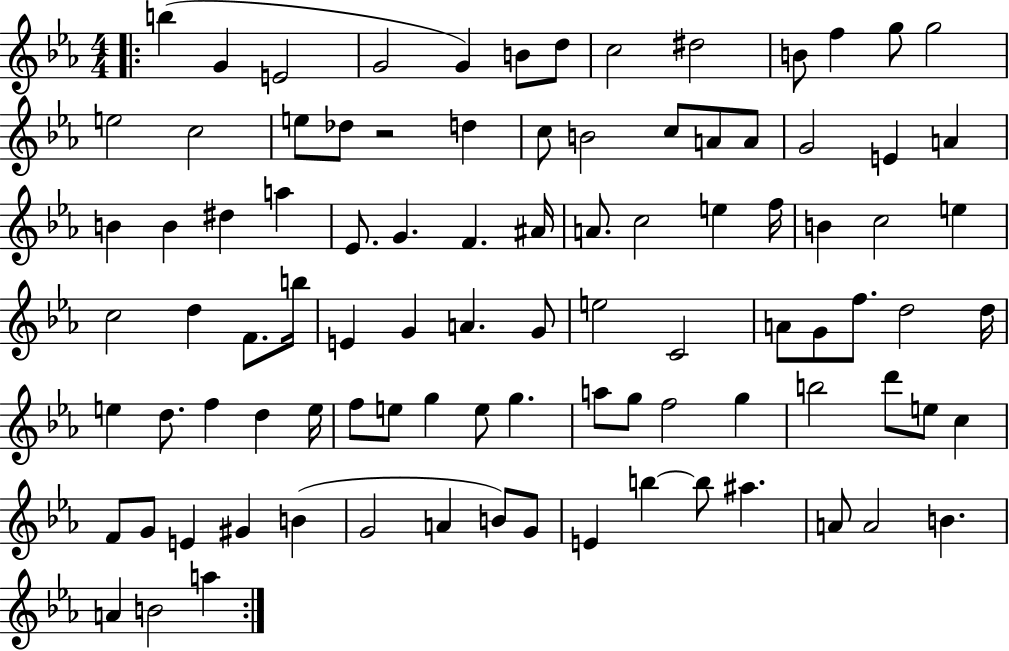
X:1
T:
M:4/4
L:1/8
K:Eb
|: (=b2 G2 =E4 | G4 G2) =B d | c4 ^d4 | =B f2 g g4 |
=e4 c4 | =e _d z4 =d2 | c =B4 c =A =A | G4 =E2 =A2 |
=B2 =B2 ^d2 =a2 | E3/2 G3 F3 ^A/2 | =A3/2 c4 =e2 f/2 | =B2 c4 =e2 |
c4 d2 F3/2 =b/2 | =E2 G2 =A3 G | =e4 C4 | =A G f3/2 d4 d/2 |
=e2 d3/2 f2 d2 =e/2 | f =e g2 =e g3 | =a g f4 g2 | =b4 d' =e c2 |
F G =E2 ^G2 (=B2 | G4 =A2 =B) G | =E2 =b2- =b ^a3 | =A =A4 =B3 |
=A2 =B4 =a2 :|